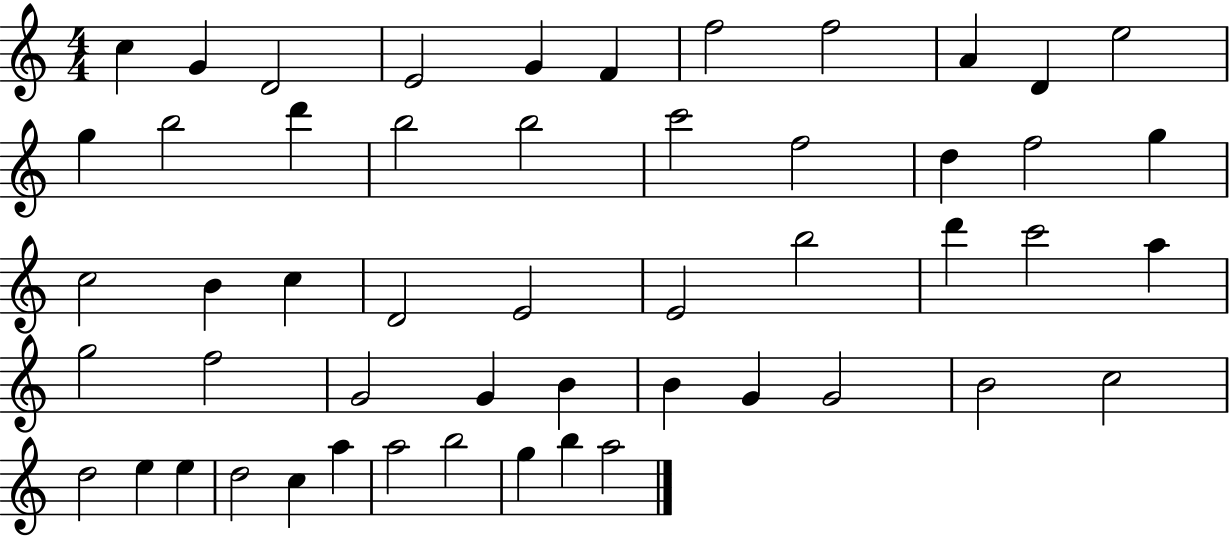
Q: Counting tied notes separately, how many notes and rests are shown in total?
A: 52